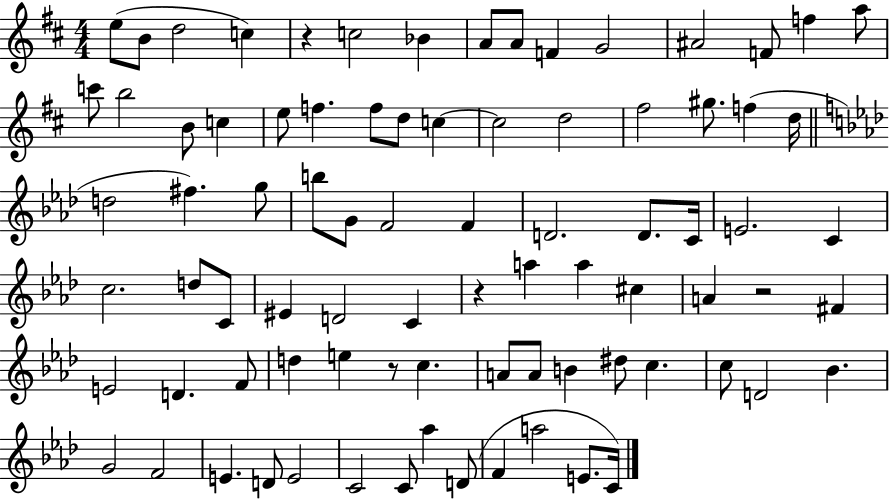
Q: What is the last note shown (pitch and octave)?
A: C4